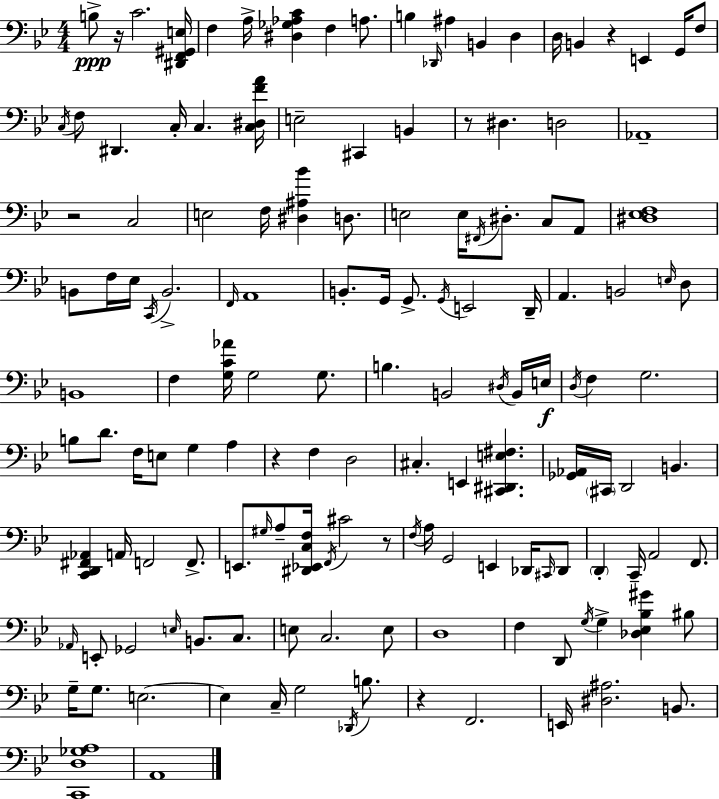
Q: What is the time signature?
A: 4/4